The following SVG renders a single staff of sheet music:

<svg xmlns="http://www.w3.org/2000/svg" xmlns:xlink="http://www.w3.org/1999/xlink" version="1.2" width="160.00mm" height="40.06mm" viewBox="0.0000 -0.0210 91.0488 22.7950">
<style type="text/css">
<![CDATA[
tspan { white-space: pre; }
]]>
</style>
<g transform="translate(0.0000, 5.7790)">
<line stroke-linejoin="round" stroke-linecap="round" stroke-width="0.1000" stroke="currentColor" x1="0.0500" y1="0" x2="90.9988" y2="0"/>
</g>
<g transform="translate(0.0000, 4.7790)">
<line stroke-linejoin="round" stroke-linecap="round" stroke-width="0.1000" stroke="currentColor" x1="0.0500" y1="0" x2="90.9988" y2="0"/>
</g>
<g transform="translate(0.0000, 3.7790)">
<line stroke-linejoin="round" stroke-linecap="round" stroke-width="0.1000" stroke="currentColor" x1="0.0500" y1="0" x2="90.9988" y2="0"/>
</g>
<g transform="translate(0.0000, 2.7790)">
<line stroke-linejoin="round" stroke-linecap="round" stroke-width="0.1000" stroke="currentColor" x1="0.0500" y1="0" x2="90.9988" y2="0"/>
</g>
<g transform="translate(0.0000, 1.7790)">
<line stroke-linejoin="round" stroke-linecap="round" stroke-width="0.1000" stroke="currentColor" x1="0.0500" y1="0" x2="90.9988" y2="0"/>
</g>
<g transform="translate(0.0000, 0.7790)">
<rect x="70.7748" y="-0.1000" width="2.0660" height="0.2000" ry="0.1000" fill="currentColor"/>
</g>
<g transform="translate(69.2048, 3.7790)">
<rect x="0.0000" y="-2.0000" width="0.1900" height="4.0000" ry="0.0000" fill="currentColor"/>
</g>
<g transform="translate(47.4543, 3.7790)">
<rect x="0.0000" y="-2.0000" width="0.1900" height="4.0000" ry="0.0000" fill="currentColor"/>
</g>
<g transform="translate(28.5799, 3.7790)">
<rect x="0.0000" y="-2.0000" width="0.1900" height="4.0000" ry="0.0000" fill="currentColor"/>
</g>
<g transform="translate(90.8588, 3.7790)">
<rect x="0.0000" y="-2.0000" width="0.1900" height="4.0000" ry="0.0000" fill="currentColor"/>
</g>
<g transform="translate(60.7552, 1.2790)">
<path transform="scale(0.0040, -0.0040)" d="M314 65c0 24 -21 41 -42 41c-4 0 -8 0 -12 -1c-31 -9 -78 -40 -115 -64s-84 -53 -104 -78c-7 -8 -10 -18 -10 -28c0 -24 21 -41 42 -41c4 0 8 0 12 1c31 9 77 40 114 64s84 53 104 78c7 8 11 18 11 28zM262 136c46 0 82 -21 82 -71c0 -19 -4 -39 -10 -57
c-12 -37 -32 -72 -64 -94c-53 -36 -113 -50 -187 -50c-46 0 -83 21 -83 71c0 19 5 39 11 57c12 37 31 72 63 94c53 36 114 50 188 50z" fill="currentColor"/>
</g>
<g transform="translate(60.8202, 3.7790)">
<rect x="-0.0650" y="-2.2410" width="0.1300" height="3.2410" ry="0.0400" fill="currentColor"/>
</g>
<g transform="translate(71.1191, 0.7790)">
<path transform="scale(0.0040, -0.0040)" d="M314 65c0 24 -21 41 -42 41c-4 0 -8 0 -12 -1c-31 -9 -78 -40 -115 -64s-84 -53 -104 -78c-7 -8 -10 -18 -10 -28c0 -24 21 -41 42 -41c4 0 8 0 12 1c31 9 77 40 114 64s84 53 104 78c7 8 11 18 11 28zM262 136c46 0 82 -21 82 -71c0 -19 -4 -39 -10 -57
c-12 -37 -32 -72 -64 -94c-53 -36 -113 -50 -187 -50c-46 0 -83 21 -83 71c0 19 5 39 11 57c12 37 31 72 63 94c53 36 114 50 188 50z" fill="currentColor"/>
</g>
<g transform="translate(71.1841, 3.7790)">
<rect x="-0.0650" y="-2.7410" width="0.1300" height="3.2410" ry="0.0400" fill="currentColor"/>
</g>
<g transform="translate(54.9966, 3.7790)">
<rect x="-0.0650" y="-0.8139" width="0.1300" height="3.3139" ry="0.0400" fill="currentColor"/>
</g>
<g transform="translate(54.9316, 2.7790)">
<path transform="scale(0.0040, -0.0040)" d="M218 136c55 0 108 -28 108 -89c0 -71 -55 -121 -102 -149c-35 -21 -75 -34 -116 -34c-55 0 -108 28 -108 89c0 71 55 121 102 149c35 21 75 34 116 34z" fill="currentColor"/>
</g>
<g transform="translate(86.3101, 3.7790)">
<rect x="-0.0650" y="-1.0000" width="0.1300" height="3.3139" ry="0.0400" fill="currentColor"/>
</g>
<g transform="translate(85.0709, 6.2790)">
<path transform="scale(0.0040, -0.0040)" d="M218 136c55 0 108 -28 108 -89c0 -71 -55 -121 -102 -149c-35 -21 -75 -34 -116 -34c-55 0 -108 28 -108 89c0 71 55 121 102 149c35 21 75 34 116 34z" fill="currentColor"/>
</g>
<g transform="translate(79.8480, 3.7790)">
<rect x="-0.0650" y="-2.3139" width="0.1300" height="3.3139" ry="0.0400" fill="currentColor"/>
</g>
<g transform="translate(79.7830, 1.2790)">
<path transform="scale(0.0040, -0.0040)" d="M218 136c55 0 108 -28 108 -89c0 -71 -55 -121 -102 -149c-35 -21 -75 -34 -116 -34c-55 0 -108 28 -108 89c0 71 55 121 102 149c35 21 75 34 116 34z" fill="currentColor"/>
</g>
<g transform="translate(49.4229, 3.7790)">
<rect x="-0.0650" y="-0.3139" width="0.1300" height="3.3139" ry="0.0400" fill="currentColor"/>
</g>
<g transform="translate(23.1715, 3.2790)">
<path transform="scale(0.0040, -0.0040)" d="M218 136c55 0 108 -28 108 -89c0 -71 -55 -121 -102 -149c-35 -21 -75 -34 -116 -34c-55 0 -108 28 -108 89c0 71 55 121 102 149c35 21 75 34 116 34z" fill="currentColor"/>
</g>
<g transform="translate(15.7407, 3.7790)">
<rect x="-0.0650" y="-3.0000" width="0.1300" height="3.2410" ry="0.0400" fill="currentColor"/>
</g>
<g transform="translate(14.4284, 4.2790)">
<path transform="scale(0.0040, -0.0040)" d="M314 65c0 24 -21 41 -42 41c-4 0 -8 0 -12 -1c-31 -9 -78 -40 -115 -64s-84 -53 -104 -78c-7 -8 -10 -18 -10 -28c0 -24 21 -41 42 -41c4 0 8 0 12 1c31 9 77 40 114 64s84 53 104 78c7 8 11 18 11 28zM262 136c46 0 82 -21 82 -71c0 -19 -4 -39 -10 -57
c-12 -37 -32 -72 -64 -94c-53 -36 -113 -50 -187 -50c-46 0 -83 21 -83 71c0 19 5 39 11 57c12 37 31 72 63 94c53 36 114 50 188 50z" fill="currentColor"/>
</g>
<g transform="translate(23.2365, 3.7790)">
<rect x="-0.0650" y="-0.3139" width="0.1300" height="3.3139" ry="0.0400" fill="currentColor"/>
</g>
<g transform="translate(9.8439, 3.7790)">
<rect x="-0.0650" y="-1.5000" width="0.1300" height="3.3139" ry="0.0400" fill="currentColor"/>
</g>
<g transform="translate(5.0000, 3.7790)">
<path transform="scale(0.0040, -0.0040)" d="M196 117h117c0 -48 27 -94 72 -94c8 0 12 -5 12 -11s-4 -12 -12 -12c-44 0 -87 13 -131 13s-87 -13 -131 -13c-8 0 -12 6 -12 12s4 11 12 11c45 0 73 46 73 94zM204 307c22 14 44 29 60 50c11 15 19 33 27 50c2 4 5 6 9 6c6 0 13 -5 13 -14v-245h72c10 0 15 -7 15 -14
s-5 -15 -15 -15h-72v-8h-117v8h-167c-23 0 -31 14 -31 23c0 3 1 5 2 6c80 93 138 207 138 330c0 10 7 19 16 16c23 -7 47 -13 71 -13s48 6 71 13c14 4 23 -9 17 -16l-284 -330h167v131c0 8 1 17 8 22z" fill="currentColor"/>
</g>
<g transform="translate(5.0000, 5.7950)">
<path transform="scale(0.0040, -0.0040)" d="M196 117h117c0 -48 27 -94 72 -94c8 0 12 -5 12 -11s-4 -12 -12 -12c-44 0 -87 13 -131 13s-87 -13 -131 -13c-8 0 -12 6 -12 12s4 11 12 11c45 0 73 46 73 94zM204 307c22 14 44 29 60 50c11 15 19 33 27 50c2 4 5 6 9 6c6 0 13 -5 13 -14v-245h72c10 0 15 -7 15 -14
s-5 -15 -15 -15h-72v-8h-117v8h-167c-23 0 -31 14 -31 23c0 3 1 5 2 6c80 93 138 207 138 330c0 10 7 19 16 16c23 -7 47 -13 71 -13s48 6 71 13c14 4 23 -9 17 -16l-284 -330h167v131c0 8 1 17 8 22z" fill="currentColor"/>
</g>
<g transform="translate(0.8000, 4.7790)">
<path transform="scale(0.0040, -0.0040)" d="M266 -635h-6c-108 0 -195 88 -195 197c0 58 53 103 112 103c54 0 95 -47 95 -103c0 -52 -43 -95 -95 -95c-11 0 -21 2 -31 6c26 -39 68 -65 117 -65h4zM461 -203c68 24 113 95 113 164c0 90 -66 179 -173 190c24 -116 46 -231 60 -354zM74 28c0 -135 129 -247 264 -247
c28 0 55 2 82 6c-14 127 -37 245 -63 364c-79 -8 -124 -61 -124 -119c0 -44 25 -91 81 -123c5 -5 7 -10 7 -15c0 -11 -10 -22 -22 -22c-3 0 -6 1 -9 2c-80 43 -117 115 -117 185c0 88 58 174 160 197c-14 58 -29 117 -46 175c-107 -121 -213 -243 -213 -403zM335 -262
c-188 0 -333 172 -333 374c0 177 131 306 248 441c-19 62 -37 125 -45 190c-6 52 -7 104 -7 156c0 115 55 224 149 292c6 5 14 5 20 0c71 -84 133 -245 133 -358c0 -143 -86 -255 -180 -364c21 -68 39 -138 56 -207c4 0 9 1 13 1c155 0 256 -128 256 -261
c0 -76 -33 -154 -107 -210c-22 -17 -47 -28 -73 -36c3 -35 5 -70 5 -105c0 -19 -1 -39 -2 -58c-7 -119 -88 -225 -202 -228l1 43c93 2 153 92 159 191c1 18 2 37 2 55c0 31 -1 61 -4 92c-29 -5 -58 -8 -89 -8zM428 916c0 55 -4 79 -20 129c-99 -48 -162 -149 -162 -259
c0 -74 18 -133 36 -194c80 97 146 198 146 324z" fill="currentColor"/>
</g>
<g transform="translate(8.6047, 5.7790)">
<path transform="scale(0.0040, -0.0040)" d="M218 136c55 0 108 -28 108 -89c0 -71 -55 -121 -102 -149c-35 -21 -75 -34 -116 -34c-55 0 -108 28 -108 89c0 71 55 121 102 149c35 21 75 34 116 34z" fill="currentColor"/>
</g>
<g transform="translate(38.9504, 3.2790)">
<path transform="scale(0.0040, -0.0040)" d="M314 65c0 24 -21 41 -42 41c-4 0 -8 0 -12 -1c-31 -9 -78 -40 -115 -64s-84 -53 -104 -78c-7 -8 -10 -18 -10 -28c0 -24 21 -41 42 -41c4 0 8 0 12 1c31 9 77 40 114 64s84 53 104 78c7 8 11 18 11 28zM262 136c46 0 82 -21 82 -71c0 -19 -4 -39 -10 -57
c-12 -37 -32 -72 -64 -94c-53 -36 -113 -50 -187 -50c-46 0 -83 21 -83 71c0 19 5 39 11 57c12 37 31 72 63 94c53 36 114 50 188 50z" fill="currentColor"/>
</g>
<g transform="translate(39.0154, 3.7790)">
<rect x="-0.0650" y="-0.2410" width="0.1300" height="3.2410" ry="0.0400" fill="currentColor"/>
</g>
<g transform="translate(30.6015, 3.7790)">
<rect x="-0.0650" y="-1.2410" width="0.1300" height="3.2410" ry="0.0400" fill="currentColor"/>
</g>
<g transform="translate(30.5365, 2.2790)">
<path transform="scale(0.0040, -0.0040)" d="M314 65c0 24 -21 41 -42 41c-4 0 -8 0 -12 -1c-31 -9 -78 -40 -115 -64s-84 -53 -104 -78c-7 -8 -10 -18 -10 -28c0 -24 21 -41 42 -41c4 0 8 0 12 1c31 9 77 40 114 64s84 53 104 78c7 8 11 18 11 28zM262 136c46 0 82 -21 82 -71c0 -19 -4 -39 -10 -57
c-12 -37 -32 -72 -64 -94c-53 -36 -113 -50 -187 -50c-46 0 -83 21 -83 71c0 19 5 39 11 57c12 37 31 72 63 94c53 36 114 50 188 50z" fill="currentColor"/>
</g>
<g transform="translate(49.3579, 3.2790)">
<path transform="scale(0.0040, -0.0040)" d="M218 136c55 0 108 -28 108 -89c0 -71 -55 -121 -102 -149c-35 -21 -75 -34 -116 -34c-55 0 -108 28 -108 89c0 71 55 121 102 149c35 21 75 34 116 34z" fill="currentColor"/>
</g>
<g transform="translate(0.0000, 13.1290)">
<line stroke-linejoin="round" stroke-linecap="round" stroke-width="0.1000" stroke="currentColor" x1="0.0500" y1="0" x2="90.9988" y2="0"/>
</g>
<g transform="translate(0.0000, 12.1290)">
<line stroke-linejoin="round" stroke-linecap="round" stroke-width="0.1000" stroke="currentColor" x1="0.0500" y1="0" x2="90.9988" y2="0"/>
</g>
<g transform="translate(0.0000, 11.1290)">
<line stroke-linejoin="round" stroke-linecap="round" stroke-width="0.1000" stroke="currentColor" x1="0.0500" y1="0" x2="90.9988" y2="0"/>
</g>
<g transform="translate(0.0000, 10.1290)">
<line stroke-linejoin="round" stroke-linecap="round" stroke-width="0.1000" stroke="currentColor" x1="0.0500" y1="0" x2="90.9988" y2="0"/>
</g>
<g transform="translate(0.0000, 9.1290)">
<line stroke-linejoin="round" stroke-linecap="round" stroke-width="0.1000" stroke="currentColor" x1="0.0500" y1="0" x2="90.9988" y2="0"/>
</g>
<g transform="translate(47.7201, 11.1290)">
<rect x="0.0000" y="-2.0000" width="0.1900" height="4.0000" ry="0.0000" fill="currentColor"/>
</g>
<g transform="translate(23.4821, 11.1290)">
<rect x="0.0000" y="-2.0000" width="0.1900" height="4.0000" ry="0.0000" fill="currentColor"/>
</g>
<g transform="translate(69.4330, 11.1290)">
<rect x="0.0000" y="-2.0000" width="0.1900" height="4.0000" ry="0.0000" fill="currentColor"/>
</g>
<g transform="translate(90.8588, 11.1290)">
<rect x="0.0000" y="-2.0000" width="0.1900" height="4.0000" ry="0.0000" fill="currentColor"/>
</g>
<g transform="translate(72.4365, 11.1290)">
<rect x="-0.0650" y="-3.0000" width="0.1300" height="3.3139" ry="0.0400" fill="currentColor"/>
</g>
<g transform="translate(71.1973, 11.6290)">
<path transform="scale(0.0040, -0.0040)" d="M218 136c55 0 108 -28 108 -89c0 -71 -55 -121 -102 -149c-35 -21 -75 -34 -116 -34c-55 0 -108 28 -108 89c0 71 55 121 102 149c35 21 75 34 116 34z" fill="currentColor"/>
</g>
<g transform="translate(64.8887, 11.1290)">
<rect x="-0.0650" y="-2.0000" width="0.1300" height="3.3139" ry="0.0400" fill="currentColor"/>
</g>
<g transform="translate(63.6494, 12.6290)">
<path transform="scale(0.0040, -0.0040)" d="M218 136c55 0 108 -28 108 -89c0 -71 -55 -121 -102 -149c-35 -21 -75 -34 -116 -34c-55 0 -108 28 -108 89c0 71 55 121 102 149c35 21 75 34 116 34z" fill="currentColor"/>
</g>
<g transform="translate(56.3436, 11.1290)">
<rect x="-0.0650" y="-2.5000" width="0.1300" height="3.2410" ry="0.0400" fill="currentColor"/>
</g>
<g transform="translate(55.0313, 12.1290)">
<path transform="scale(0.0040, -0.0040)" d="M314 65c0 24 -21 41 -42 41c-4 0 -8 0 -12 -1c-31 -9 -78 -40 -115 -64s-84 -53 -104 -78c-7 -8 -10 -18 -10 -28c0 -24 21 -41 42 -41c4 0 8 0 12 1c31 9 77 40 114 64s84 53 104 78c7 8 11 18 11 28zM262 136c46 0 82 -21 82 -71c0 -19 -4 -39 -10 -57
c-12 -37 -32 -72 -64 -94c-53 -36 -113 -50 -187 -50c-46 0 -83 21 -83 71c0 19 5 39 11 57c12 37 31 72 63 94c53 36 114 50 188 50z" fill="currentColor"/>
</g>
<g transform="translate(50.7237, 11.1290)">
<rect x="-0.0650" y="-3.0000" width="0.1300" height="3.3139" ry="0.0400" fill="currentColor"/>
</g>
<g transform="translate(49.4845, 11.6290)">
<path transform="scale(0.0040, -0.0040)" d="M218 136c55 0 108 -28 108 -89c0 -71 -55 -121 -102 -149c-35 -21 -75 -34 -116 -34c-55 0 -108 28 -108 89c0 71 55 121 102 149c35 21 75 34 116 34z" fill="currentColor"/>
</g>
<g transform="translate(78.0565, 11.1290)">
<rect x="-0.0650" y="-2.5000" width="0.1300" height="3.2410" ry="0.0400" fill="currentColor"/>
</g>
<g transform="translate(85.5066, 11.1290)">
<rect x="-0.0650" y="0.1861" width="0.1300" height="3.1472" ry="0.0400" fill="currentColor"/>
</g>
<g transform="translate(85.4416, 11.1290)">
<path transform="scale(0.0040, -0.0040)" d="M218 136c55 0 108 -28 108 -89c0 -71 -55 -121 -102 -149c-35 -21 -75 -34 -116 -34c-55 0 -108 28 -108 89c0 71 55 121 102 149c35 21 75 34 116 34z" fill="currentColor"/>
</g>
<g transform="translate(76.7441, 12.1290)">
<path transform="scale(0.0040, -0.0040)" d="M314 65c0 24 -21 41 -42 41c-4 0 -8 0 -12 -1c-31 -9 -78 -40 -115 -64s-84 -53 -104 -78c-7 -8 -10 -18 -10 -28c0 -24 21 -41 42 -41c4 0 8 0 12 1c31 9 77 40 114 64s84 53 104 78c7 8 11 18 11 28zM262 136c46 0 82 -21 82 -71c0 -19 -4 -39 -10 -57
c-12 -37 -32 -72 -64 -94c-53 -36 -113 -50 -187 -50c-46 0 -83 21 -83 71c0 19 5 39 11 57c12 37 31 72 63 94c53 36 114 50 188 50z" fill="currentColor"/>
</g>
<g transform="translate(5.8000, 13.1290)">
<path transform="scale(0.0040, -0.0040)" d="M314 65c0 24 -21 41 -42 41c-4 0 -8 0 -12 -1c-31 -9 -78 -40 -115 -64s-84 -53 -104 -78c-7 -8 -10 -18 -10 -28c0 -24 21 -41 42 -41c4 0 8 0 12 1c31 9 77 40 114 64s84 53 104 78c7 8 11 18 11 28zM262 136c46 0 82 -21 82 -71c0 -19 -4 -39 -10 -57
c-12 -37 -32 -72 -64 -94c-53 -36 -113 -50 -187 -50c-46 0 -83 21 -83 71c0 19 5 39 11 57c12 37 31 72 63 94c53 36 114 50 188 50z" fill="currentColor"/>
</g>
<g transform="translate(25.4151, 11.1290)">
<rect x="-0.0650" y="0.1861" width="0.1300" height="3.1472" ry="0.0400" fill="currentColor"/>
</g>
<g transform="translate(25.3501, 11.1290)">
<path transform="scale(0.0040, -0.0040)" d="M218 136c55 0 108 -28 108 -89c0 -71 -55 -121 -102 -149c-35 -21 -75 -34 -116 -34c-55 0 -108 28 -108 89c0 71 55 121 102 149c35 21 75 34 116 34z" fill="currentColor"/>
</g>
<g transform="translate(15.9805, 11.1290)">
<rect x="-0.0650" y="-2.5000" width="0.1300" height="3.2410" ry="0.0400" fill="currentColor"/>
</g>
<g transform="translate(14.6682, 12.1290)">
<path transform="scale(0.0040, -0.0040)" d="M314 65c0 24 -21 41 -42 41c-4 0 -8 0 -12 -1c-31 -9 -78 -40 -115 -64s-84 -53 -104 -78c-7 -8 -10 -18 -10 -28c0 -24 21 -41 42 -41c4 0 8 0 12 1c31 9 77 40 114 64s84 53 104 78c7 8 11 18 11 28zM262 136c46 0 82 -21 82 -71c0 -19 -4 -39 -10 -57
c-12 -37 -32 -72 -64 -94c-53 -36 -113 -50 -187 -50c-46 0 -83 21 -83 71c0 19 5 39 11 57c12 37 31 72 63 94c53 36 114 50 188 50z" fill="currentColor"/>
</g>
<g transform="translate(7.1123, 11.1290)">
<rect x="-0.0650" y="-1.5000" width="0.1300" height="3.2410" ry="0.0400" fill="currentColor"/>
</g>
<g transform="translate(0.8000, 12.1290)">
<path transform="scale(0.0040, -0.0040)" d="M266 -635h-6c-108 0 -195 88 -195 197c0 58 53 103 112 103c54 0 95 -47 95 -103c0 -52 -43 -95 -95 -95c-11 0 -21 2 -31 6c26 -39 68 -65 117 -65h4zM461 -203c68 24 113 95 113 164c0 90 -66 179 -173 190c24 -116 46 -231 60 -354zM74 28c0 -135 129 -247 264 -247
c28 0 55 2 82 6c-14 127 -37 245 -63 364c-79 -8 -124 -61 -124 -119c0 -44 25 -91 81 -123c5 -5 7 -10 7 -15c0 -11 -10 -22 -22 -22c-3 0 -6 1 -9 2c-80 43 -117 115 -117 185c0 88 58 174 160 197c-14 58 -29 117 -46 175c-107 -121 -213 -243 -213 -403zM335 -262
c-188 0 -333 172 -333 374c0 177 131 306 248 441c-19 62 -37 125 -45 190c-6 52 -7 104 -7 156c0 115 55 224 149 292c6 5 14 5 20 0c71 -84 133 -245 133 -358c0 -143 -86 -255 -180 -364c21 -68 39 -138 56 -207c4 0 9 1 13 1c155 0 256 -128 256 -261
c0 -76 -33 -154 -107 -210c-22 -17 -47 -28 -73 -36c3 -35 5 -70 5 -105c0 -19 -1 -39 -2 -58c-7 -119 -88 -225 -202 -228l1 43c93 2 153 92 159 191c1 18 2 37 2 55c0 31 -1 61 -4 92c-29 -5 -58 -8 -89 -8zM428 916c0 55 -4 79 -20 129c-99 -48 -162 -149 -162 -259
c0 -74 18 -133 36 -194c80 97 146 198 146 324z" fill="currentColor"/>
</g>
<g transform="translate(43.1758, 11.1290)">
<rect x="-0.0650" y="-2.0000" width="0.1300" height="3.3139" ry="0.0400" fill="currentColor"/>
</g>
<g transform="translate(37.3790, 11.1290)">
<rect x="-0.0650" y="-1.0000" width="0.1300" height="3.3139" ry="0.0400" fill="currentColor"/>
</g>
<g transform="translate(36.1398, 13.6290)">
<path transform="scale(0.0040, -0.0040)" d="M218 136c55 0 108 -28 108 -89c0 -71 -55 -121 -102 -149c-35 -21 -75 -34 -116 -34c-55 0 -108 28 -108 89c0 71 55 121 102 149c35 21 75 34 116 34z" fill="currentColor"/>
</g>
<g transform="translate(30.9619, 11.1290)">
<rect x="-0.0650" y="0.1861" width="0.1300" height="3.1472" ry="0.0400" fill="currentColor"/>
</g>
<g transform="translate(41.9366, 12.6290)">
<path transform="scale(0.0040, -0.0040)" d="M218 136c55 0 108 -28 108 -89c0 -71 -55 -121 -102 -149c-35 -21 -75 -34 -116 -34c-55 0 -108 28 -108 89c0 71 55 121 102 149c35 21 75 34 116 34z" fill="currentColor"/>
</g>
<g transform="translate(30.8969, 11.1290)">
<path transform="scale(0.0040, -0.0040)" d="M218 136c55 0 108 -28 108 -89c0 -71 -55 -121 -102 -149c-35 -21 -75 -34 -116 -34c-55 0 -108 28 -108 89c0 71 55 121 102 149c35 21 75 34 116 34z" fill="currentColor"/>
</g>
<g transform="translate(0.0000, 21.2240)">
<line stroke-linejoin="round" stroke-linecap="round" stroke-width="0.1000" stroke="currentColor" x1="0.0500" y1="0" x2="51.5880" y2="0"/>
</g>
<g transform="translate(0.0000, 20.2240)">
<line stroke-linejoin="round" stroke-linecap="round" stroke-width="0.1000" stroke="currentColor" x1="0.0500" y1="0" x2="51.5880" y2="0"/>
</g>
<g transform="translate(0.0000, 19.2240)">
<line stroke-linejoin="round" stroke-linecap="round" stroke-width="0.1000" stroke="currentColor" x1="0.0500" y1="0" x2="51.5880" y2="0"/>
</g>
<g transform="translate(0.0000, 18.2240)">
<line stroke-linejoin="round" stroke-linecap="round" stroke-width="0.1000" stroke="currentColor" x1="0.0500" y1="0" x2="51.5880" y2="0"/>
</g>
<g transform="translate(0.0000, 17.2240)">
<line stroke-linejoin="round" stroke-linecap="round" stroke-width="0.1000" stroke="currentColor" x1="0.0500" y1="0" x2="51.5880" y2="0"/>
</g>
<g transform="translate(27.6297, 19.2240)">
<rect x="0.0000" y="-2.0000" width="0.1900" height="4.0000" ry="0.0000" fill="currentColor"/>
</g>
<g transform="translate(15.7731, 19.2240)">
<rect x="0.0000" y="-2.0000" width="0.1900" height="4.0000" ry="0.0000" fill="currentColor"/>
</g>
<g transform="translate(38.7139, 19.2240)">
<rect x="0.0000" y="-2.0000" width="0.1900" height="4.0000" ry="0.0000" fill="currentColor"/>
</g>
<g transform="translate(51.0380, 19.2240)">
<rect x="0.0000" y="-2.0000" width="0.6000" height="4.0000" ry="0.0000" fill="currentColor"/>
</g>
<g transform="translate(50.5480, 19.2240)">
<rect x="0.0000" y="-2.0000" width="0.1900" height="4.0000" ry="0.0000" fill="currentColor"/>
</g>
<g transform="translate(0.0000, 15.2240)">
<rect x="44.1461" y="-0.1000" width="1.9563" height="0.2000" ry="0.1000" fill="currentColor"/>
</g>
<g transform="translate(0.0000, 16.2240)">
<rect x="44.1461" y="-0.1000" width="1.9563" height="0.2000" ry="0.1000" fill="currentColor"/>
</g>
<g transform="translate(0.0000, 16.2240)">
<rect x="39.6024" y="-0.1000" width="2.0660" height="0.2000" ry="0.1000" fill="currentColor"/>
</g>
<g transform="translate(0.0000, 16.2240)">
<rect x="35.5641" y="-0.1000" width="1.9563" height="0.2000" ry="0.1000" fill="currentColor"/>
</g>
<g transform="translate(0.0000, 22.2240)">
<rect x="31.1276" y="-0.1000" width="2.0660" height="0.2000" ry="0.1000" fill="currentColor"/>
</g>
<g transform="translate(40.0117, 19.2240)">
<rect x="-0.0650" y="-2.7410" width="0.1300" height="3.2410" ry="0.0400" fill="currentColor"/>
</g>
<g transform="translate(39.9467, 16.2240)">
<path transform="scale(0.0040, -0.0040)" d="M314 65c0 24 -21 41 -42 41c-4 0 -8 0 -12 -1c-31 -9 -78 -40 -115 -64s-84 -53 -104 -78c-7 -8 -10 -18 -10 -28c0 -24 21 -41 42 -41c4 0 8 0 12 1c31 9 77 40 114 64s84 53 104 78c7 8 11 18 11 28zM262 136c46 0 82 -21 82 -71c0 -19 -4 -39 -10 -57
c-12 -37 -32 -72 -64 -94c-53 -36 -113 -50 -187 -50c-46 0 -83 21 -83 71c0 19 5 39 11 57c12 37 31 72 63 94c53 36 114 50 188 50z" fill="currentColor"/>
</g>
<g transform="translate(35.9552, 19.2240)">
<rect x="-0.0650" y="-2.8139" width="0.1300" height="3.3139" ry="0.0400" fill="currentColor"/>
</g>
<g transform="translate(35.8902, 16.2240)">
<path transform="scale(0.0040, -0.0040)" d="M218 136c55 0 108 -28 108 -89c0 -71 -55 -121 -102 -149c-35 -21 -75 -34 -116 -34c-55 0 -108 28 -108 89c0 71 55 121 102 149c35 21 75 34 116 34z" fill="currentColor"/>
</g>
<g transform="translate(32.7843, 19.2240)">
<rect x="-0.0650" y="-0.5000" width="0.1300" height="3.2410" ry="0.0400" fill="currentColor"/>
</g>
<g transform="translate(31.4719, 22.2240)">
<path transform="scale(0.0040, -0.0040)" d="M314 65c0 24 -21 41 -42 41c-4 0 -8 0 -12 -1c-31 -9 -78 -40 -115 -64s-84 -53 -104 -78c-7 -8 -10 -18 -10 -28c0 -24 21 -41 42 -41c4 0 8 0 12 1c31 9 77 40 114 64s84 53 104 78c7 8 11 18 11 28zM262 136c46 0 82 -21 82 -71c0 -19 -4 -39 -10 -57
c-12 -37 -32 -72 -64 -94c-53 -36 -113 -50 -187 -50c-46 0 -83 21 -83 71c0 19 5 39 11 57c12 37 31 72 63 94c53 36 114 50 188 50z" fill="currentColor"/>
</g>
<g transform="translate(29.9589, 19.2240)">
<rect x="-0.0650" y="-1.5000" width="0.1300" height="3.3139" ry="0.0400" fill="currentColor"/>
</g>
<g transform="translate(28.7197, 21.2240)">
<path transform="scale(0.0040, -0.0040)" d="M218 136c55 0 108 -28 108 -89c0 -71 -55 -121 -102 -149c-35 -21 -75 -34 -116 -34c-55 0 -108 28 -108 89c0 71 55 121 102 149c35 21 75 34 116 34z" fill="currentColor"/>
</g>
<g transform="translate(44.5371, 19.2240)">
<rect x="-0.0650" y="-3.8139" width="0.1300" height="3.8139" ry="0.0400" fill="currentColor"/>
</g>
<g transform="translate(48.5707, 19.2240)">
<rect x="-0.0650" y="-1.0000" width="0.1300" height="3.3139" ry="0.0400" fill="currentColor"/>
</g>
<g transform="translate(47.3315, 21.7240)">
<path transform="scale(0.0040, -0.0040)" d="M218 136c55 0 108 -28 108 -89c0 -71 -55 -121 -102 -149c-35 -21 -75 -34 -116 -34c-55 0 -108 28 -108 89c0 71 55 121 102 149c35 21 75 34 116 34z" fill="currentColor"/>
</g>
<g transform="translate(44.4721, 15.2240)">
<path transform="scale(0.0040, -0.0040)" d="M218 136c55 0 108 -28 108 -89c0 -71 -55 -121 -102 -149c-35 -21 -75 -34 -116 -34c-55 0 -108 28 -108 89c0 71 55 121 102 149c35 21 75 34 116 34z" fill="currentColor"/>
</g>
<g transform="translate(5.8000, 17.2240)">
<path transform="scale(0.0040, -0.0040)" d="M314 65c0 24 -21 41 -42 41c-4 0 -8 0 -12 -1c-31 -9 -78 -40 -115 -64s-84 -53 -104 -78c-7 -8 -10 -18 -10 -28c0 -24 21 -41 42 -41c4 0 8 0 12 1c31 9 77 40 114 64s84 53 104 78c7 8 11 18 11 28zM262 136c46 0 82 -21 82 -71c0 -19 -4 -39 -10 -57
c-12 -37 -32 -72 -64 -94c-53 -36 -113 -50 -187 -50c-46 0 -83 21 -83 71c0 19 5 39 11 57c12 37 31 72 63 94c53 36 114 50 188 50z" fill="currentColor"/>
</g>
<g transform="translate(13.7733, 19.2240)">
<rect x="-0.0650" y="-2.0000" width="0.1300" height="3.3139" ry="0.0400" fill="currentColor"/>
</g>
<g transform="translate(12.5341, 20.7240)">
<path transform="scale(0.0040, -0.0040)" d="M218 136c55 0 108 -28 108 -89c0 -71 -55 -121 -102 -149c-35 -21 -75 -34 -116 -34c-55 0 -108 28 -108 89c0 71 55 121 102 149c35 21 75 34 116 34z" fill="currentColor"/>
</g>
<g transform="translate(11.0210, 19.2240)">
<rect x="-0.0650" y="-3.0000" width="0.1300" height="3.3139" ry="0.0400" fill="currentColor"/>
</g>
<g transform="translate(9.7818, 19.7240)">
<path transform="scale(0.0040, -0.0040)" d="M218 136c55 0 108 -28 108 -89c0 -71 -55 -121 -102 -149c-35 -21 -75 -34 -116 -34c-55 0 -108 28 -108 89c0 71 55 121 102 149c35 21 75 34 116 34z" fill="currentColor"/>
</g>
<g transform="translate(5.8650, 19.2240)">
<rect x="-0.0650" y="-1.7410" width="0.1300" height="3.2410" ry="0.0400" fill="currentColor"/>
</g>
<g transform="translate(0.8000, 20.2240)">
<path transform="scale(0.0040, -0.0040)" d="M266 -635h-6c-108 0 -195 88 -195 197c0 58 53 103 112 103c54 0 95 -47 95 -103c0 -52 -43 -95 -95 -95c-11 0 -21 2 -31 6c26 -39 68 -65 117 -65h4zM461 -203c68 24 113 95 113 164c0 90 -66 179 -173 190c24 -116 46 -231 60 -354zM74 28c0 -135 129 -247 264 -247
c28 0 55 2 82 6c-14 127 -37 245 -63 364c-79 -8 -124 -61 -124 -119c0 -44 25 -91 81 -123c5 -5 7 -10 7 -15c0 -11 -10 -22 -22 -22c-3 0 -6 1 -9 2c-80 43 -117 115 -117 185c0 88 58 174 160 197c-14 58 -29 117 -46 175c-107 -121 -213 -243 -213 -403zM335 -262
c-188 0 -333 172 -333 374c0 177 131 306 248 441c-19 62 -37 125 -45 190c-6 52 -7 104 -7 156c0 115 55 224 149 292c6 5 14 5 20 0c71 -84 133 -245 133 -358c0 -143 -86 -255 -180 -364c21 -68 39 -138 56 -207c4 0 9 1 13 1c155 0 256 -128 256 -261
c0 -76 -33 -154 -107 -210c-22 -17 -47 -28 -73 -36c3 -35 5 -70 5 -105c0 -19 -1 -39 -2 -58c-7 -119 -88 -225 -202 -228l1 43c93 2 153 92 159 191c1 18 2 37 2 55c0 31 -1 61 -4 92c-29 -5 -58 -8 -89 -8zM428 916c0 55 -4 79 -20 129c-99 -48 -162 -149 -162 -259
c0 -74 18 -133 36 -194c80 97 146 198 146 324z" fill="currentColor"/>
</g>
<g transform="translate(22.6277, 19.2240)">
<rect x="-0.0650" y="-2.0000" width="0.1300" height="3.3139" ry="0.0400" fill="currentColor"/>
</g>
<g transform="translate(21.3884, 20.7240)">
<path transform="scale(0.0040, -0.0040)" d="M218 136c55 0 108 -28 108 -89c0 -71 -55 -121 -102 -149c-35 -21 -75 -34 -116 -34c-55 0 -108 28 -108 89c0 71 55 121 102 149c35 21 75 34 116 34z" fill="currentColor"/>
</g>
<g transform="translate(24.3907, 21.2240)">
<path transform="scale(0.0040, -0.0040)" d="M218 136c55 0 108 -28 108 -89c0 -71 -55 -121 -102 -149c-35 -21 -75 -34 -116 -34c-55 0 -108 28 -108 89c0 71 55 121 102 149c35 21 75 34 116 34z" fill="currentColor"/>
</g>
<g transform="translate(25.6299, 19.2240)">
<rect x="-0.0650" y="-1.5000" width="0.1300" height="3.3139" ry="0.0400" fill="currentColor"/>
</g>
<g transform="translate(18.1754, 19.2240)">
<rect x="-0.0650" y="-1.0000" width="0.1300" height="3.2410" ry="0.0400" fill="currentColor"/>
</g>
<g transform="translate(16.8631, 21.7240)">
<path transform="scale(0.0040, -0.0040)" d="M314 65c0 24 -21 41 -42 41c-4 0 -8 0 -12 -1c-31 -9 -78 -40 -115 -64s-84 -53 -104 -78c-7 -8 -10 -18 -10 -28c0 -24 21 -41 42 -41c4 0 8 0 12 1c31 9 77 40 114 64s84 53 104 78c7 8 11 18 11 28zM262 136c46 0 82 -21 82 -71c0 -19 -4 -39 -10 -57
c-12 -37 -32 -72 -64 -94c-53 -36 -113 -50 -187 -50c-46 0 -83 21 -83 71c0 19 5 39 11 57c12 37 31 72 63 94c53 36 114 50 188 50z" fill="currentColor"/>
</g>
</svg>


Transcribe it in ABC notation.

X:1
T:
M:4/4
L:1/8
K:C
E2 A4 c2 | e4 c4 | c2 d2 g4 | a4 g2 D2 |
E4 G4 | B2 B2 D2 F2 | A2 G4 F2 | A2 G4 B2 |
f4 A2 F2 | D4 F2 E2 | E2 C4 a2 | a4 c'2 D2 |]